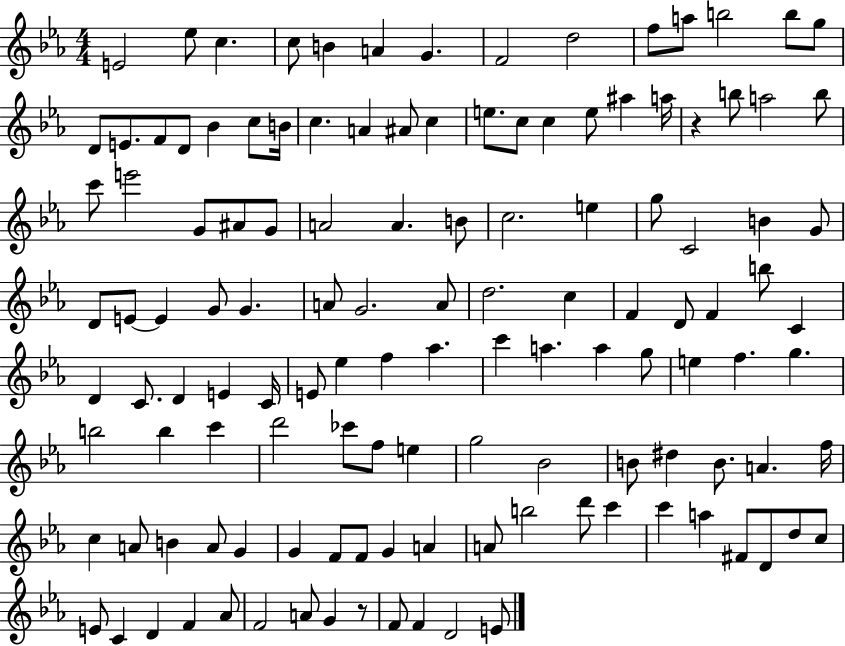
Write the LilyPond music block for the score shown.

{
  \clef treble
  \numericTimeSignature
  \time 4/4
  \key ees \major
  e'2 ees''8 c''4. | c''8 b'4 a'4 g'4. | f'2 d''2 | f''8 a''8 b''2 b''8 g''8 | \break d'8 e'8. f'8 d'8 bes'4 c''8 b'16 | c''4. a'4 ais'8 c''4 | e''8. c''8 c''4 e''8 ais''4 a''16 | r4 b''8 a''2 b''8 | \break c'''8 e'''2 g'8 ais'8 g'8 | a'2 a'4. b'8 | c''2. e''4 | g''8 c'2 b'4 g'8 | \break d'8 e'8~ e'4 g'8 g'4. | a'8 g'2. a'8 | d''2. c''4 | f'4 d'8 f'4 b''8 c'4 | \break d'4 c'8. d'4 e'4 c'16 | e'8 ees''4 f''4 aes''4. | c'''4 a''4. a''4 g''8 | e''4 f''4. g''4. | \break b''2 b''4 c'''4 | d'''2 ces'''8 f''8 e''4 | g''2 bes'2 | b'8 dis''4 b'8. a'4. f''16 | \break c''4 a'8 b'4 a'8 g'4 | g'4 f'8 f'8 g'4 a'4 | a'8 b''2 d'''8 c'''4 | c'''4 a''4 fis'8 d'8 d''8 c''8 | \break e'8 c'4 d'4 f'4 aes'8 | f'2 a'8 g'4 r8 | f'8 f'4 d'2 e'8 | \bar "|."
}